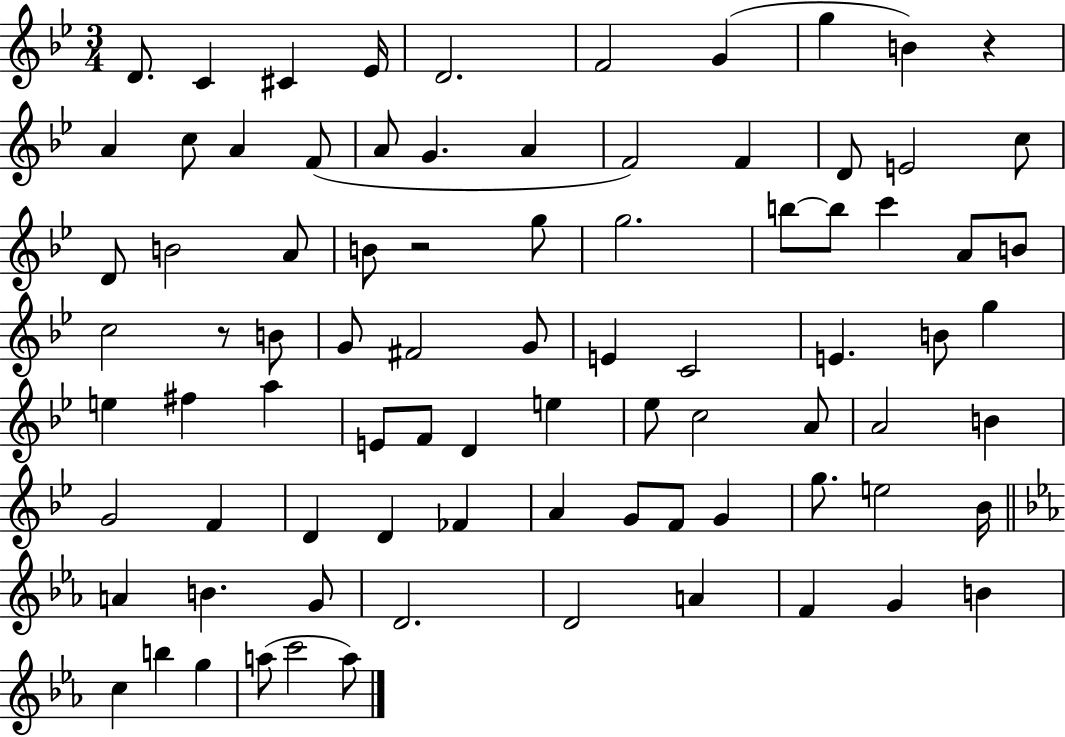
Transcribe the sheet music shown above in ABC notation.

X:1
T:
M:3/4
L:1/8
K:Bb
D3/2 C2 ^C2 E/2 | D6 | F4 (G2 | g2 =B2) z2 |
A2 c A2 (F | A G3 A2 | F4) F2 | D =E4 c |
D =B4 A | =B z4 g | g6 | =b- =b c'2 A =B |
c4 z =B | G ^F4 G | =E2 C4 | =E3 =B g2 |
=e2 ^f2 a2 | =E F D2 =e2 | e c4 A | A4 =B2 |
G4 F2 | D2 D2 _F2 | A2 G F G2 | g3/2 =e4 B/2 ||
K:Cm
=A2 =B3 G | D6 | D4 =A2 | F2 G2 =B2 |
c2 =b2 g2 | (=a c'4 =a) |]